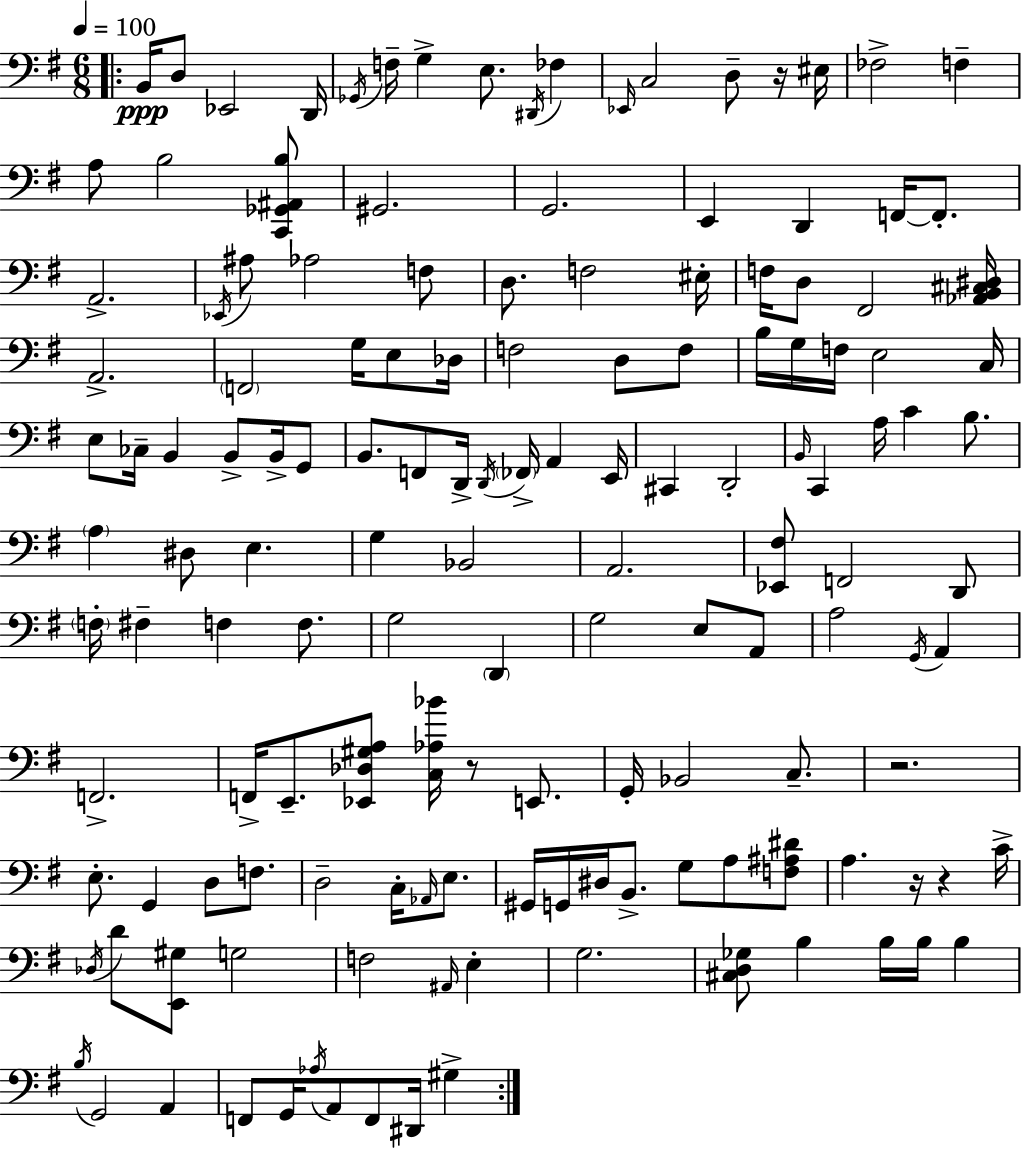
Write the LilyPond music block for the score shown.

{
  \clef bass
  \numericTimeSignature
  \time 6/8
  \key g \major
  \tempo 4 = 100
  \repeat volta 2 { \bar ".|:" b,16\ppp d8 ees,2 d,16 | \acciaccatura { ges,16 } f16-- g4-> e8. \acciaccatura { dis,16 } fes4 | \grace { ees,16 } c2 d8-- r16 eis16 | fes2-> f4-- | \break a8 b2 <c, ges, ais, b>8 | gis,2. | g,2. | e,4 d,4 f,16~ f,8.-. | \break a,2.-> | \acciaccatura { ees,16 } ais8 aes2 f8 | d8. f2 eis16-. | f16 d8 fis,2 <aes, b, cis dis>16 | \break a,2.-> | \parenthesize f,2 g16 e8 des16 | f2 d8 f8 | b16 g16 f16 e2 c16 | \break e8 ces16-- b,4 b,8-> b,16-> g,8 | b,8. f,8 d,16-> \acciaccatura { d,16 } \parenthesize fes,16-> a,4 e,16 | cis,4 d,2-. | \grace { b,16 } c,4 a16 c'4 b8. | \break \parenthesize a4 dis8 e4. | g4 bes,2 | a,2. | <ees, fis>8 f,2 d,8 | \break \parenthesize f16-. fis4-- f4 f8. | g2 \parenthesize d,4 | g2 e8 a,8 | a2 \acciaccatura { g,16 } a,4 | \break f,2.-> | f,16-> e,8.-- <ees, des gis a>8 <c aes bes'>16 r8 e,8. | g,16-. bes,2 c8.-- | r2. | \break e8.-. g,4 d8 f8. | d2-- c16-. \grace { aes,16 } e8. | gis,16 g,16 dis16 b,8.-> g8 a8 <f ais dis'>8 | a4. r16 r4 c'16-> | \break \acciaccatura { des16 } d'8 <e, gis>8 g2 | f2 \grace { ais,16 } e4-. | g2. | <cis d ges>8 b4 b16 b16 b4 | \break \acciaccatura { b16 } g,2 a,4 | f,8 g,16 \acciaccatura { aes16 } a,8 f,8 dis,16 gis4-> | }
}